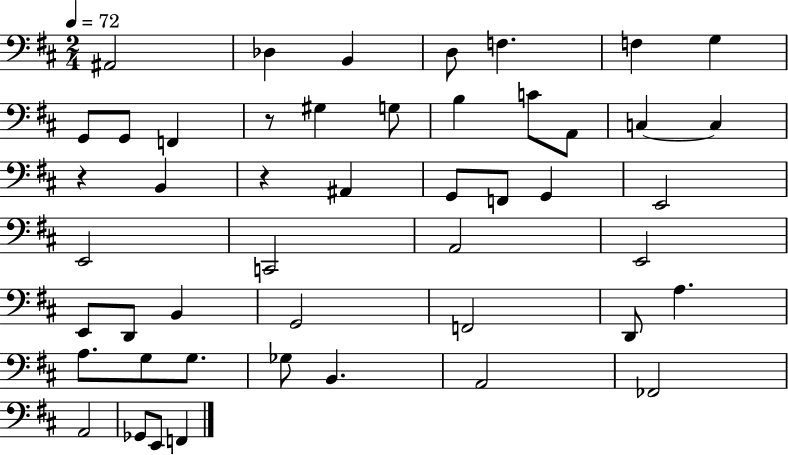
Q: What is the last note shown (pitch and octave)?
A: F2